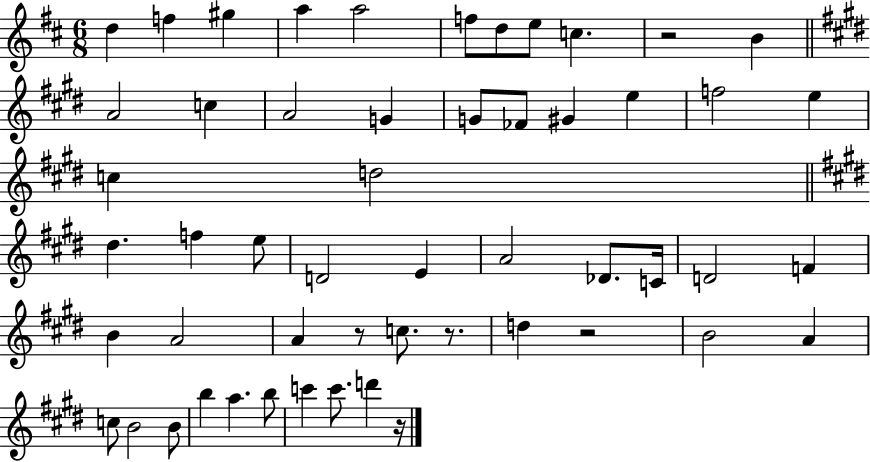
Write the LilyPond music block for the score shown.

{
  \clef treble
  \numericTimeSignature
  \time 6/8
  \key d \major
  d''4 f''4 gis''4 | a''4 a''2 | f''8 d''8 e''8 c''4. | r2 b'4 | \break \bar "||" \break \key e \major a'2 c''4 | a'2 g'4 | g'8 fes'8 gis'4 e''4 | f''2 e''4 | \break c''4 d''2 | \bar "||" \break \key e \major dis''4. f''4 e''8 | d'2 e'4 | a'2 des'8. c'16 | d'2 f'4 | \break b'4 a'2 | a'4 r8 c''8. r8. | d''4 r2 | b'2 a'4 | \break c''8 b'2 b'8 | b''4 a''4. b''8 | c'''4 c'''8. d'''4 r16 | \bar "|."
}